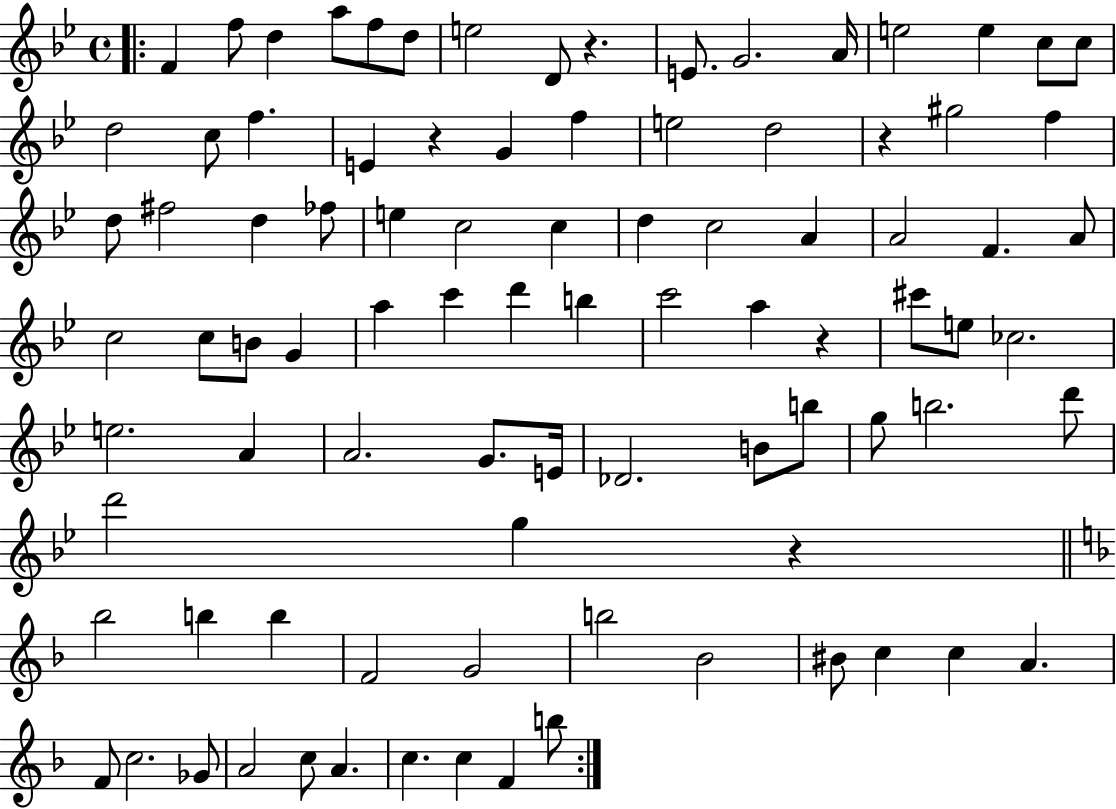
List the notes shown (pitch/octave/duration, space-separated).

F4/q F5/e D5/q A5/e F5/e D5/e E5/h D4/e R/q. E4/e. G4/h. A4/s E5/h E5/q C5/e C5/e D5/h C5/e F5/q. E4/q R/q G4/q F5/q E5/h D5/h R/q G#5/h F5/q D5/e F#5/h D5/q Fb5/e E5/q C5/h C5/q D5/q C5/h A4/q A4/h F4/q. A4/e C5/h C5/e B4/e G4/q A5/q C6/q D6/q B5/q C6/h A5/q R/q C#6/e E5/e Cb5/h. E5/h. A4/q A4/h. G4/e. E4/s Db4/h. B4/e B5/e G5/e B5/h. D6/e D6/h G5/q R/q Bb5/h B5/q B5/q F4/h G4/h B5/h Bb4/h B#4/e C5/q C5/q A4/q. F4/e C5/h. Gb4/e A4/h C5/e A4/q. C5/q. C5/q F4/q B5/e